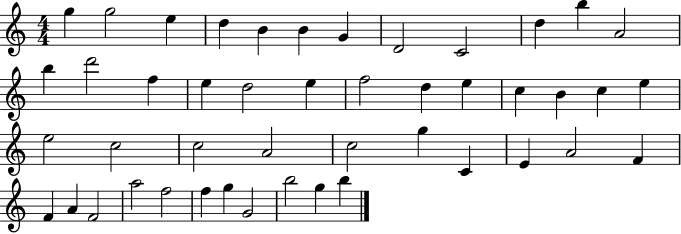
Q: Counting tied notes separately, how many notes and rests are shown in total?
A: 46